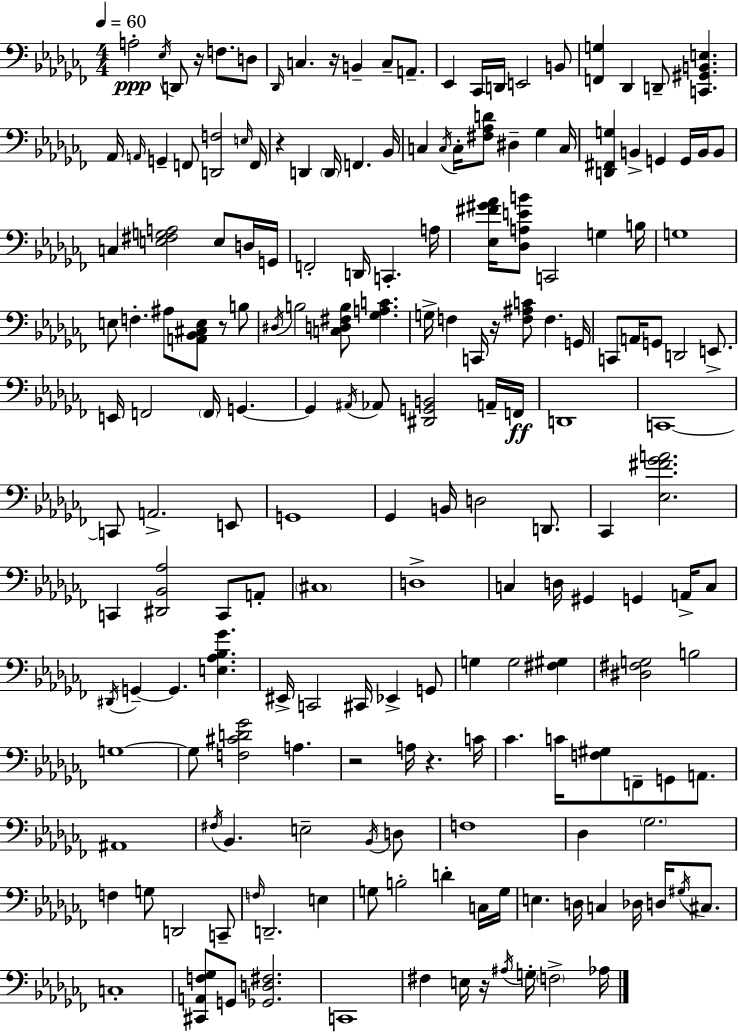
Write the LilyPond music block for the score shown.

{
  \clef bass
  \numericTimeSignature
  \time 4/4
  \key aes \minor
  \tempo 4 = 60
  a2-.\ppp \acciaccatura { ees16 } d,8 r16 f8. d8 | \grace { des,16 } c4. r16 b,4-- c8-- a,8.-- | ees,4 ces,16 d,16 e,2 b,8 | <f, g>4 des,4 d,8-- <c, gis, b, e>4. | \break aes,16 \grace { a,16 } g,4-- f,8 <d, f>2 \grace { e16 } f,16 | r4 d,4 \parenthesize d,16 f,4. bes,16 | c4 \acciaccatura { c16 } c16-. <fis aes d'>8 dis4-- ges4 c16 | <d, fis, g>4 b,4-> g,4 g,16 b,16 b,8 | \break c4 <e fis g a>2 e8 d16 g,16 | f,2-. d,16 c,4.-. a16 | <ees fis' gis' aes'>16 <des a e' b'>8 c,2 g4 b16 | g1 | \break e8 f4.-. ais8 <a, bes, cis e>8 r8 b8 | \acciaccatura { dis16 } b2 <c d fis b>8 <ges a c'>4. | g16-> f4 c,16 r16 <f ais c'>8 f4. g,16 | c,8 a,16 g,8 d,2 e,8.-> | \break e,16 f,2 \parenthesize f,16 g,4.~ | g,4 \acciaccatura { ais,16 } aes,8 <dis, g, b,>2 a,16-- f,16\ff | d,1 | c,1~ | \break c,8 a,2.-> e,8 | g,1 | ges,4 b,16 d2 d,8. | ces,4 <ees fis' ges' a'>2. | \break c,4 <dis, bes, aes>2 c,8 a,8-. | \parenthesize cis1 | d1-> | c4 d16 gis,4 g,4 a,16-> c8 | \break \acciaccatura { dis,16 } g,4--~ g,4. <e aes bes ges'>4. | eis,16-> c,2 cis,16 ees,4-> g,8 | g4 g2 <fis gis>4 | <dis fis g>2 b2 | \break g1~ | g8 <f cis' d' ges'>2 a4. | r2 a16 r4. c'16 | ces'4. c'16 <f gis>8 f,8-- g,8 a,8. | \break ais,1 | \acciaccatura { fis16 } bes,4. e2-- \acciaccatura { bes,16 } d8 | f1 | des4 \parenthesize ges2. | \break f4 g8 d,2 c,8-- | \grace { f16 } d,2.-- e4 | g8 b2-. d'4-. c16 g16 | e4. d16 c4 des16 d16 \acciaccatura { gis16 } cis8. | \break c1-. | <cis, a, f ges>8 g,8 <ges, d fis>2. | c,1 | fis4 e16 r16 \acciaccatura { ais16 } g16-. \parenthesize f2-> aes16 | \break \bar "|."
}